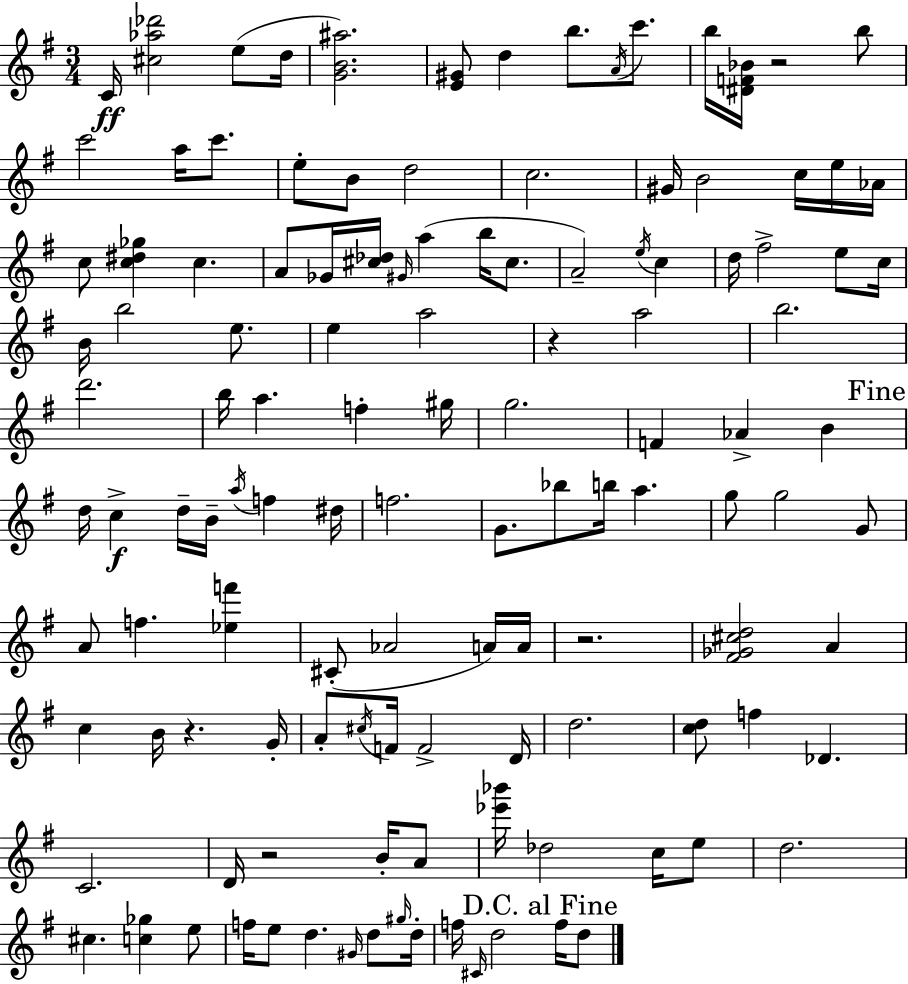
C4/s [C#5,Ab5,Db6]/h E5/e D5/s [G4,B4,A#5]/h. [E4,G#4]/e D5/q B5/e. {A4/s} C6/e. B5/s [D#4,F4,Bb4]/s R/h B5/e C6/h A5/s C6/e. E5/e B4/e D5/h C5/h. G#4/s B4/h C5/s E5/s Ab4/s C5/e [C5,D#5,Gb5]/q C5/q. A4/e Gb4/s [C#5,Db5]/s {G#4/s} A5/q B5/s C#5/e. A4/h {E5/s} C5/q D5/s F#5/h E5/e C5/s B4/s B5/h E5/e. E5/q A5/h R/q A5/h B5/h. D6/h. B5/s A5/q. F5/q G#5/s G5/h. F4/q Ab4/q B4/q D5/s C5/q D5/s B4/s {A5/s} F5/q D#5/s F5/h. G4/e. Bb5/e B5/s A5/q. G5/e G5/h G4/e A4/e F5/q. [Eb5,F6]/q C#4/e Ab4/h A4/s A4/s R/h. [F#4,Gb4,C#5,D5]/h A4/q C5/q B4/s R/q. G4/s A4/e {C#5/s} F4/s F4/h D4/s D5/h. [C5,D5]/e F5/q Db4/q. C4/h. D4/s R/h B4/s A4/e [Eb6,Bb6]/s Db5/h C5/s E5/e D5/h. C#5/q. [C5,Gb5]/q E5/e F5/s E5/e D5/q. {G#4/s} D5/e {G#5/s} D5/s F5/s {C#4/s} D5/h F5/s D5/e